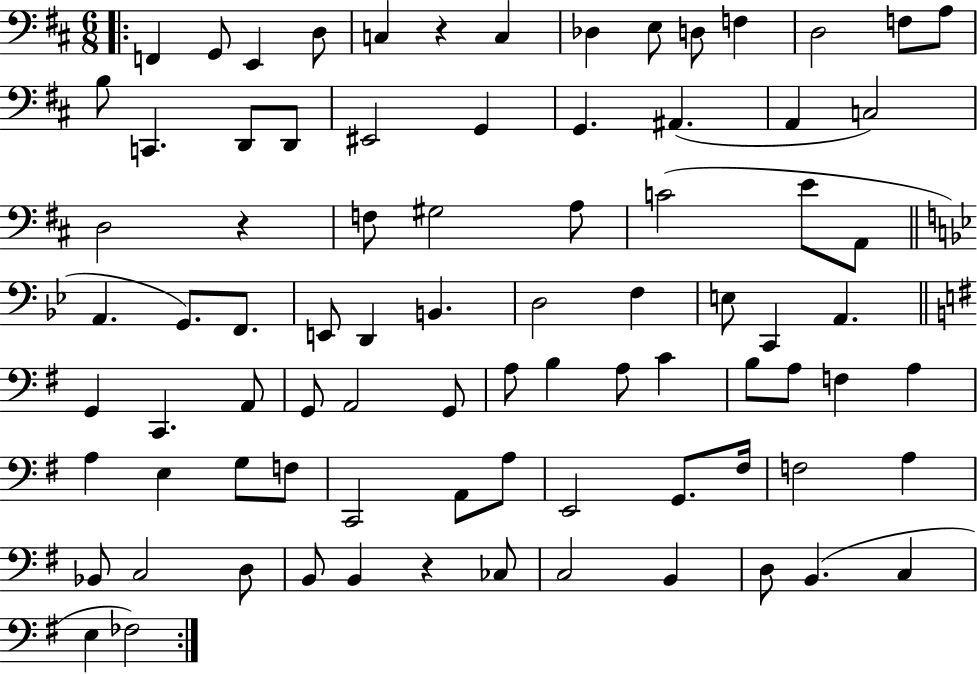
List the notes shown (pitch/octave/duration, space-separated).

F2/q G2/e E2/q D3/e C3/q R/q C3/q Db3/q E3/e D3/e F3/q D3/h F3/e A3/e B3/e C2/q. D2/e D2/e E#2/h G2/q G2/q. A#2/q. A2/q C3/h D3/h R/q F3/e G#3/h A3/e C4/h E4/e A2/e A2/q. G2/e. F2/e. E2/e D2/q B2/q. D3/h F3/q E3/e C2/q A2/q. G2/q C2/q. A2/e G2/e A2/h G2/e A3/e B3/q A3/e C4/q B3/e A3/e F3/q A3/q A3/q E3/q G3/e F3/e C2/h A2/e A3/e E2/h G2/e. F#3/s F3/h A3/q Bb2/e C3/h D3/e B2/e B2/q R/q Cb3/e C3/h B2/q D3/e B2/q. C3/q E3/q Fb3/h